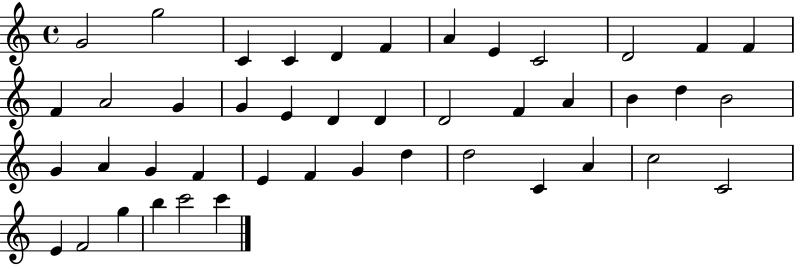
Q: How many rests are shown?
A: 0